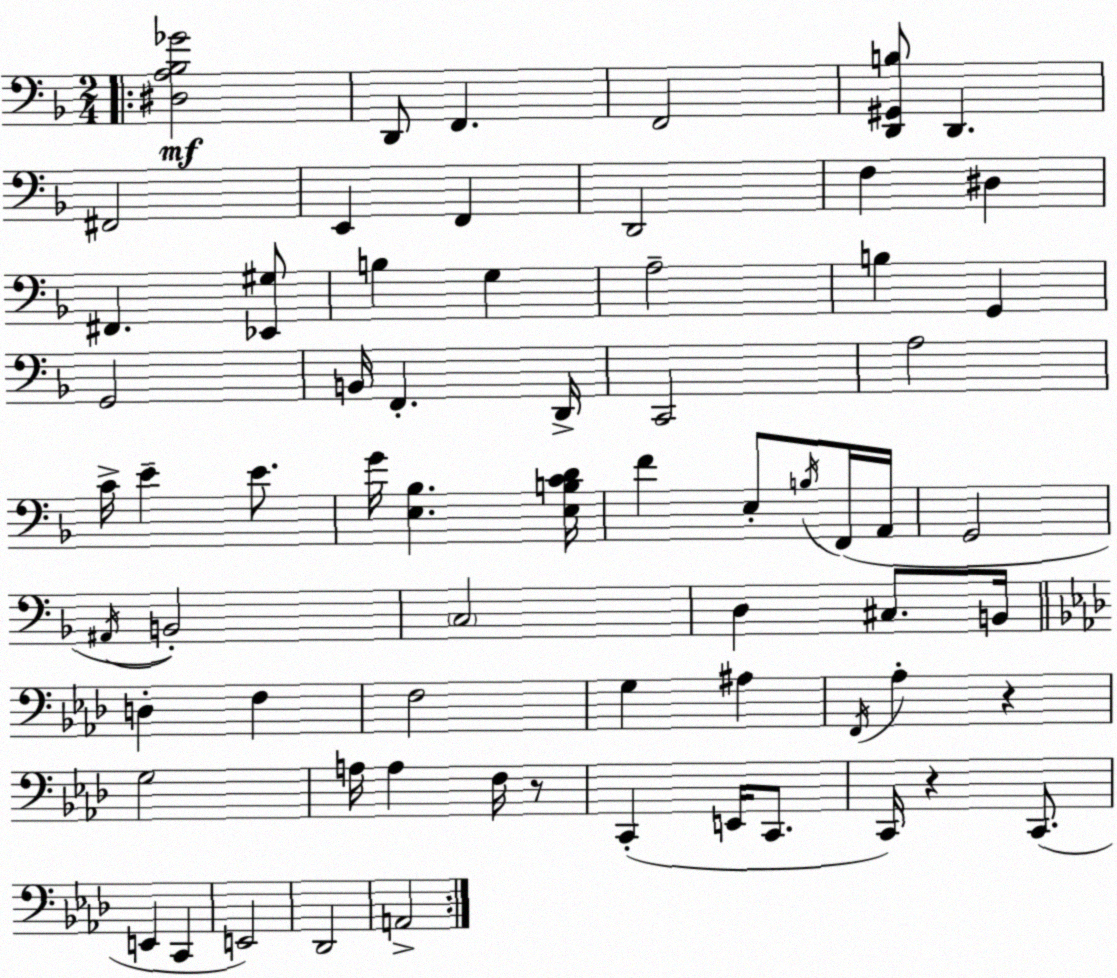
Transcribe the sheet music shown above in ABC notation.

X:1
T:
M:2/4
L:1/8
K:Dm clef=bass
|: !mf![^D,A,B,_G]4 | D,, F,,3 | F,,4 | [D,,^G,,=B,] D,,3 |
^F,,4 | E,,2 F,,2 | D,,4 | F,2 ^D,2 |
^F,,3 [_E,,^G,] | =B,2 G,2 | !tenuto!A,4 | =B,2 G,,2 |
G,,4 | =B,,/2 .F,,3 !accent!D,,/2 | C,,4 | A,4 |
!accent!C/2 !tenuto!E2 E3/2 | G/2 [E,B,]3 [E,=B,CD]/2 | F2 .E, {/=B,/2} (F,,/2 A,,/2 | G,,4 |
{/^A,,/2} .=B,,4) | C,4 | D,2 ^C,3/2 =B,,/2 ||
K:Ab clef=bass
.=D,2 F,2 | F,4 | G,2 ^A,2 | {/F,,/2} .A,2 z2 |
G,4 | =A,/2 =A,2 F,/2 z | (.C,,2 =E,,/2 C,,3/2 | C,,/2) z2 (C,,3/2 |
=E,,2 C,,2 | =E,,4) | D,,4 | !accent!=A,,4 :|